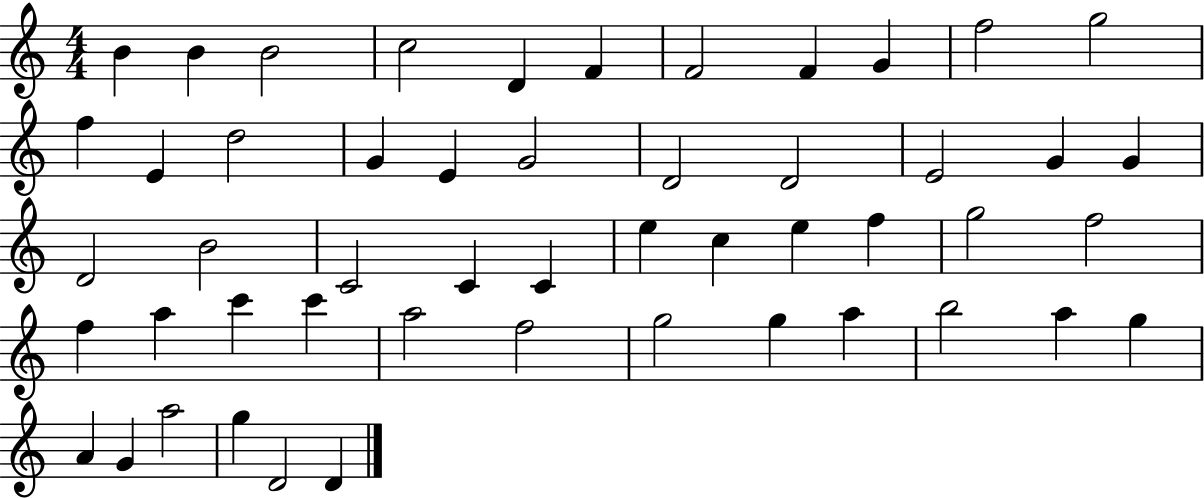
B4/q B4/q B4/h C5/h D4/q F4/q F4/h F4/q G4/q F5/h G5/h F5/q E4/q D5/h G4/q E4/q G4/h D4/h D4/h E4/h G4/q G4/q D4/h B4/h C4/h C4/q C4/q E5/q C5/q E5/q F5/q G5/h F5/h F5/q A5/q C6/q C6/q A5/h F5/h G5/h G5/q A5/q B5/h A5/q G5/q A4/q G4/q A5/h G5/q D4/h D4/q